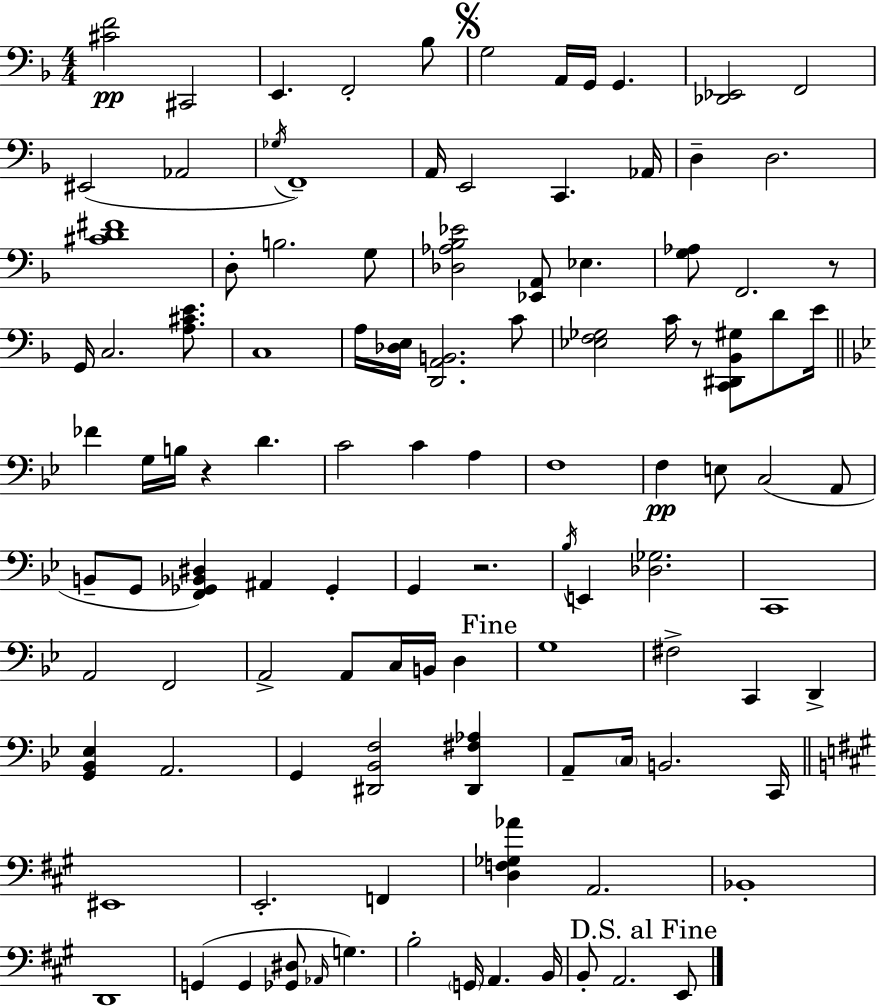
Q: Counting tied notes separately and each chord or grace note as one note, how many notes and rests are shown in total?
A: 108